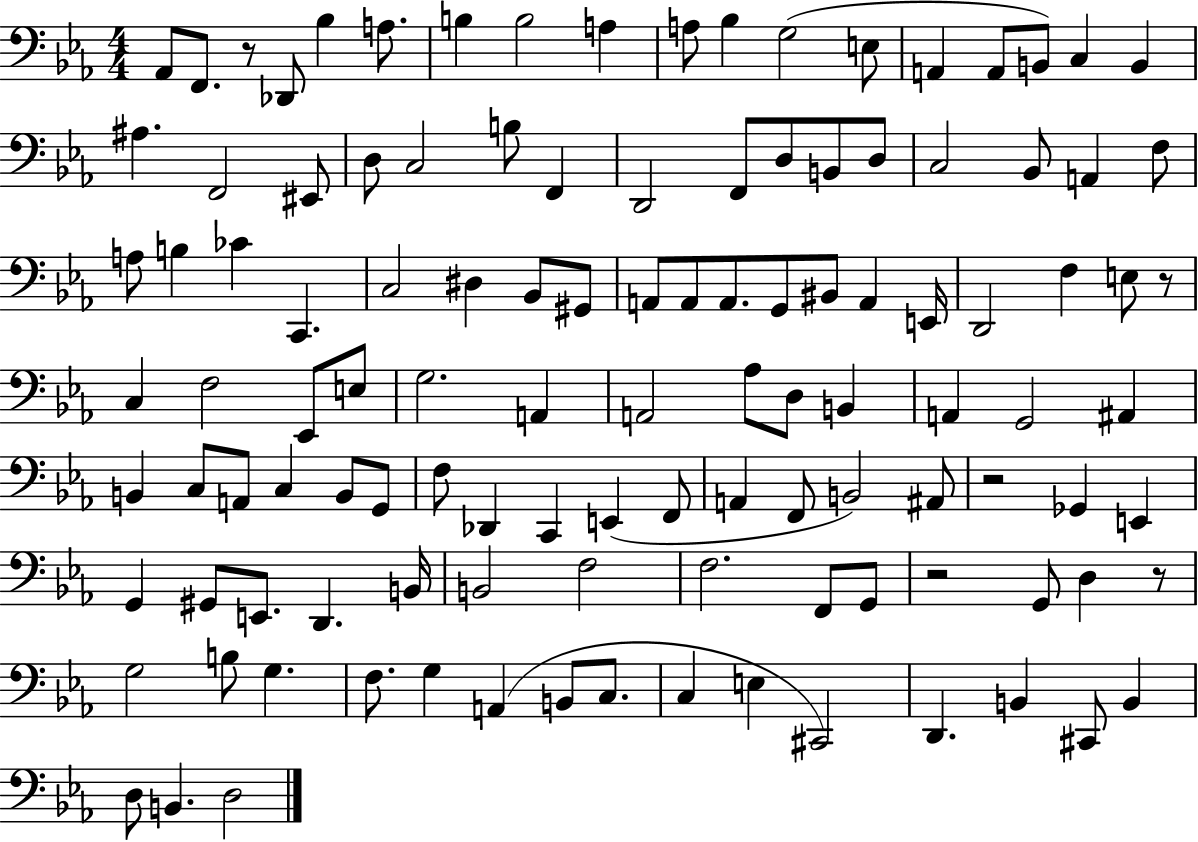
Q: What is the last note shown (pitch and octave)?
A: D3